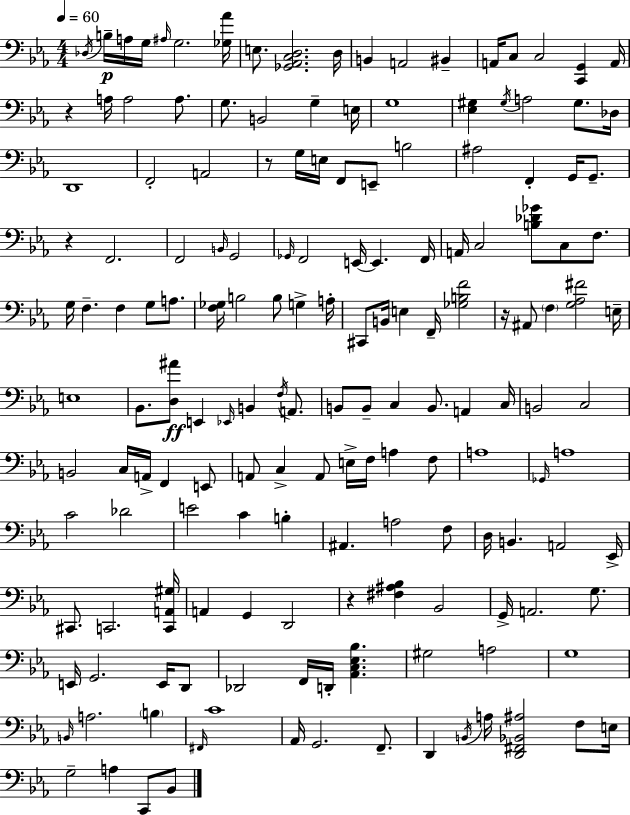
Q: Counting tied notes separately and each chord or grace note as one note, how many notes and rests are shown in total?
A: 164